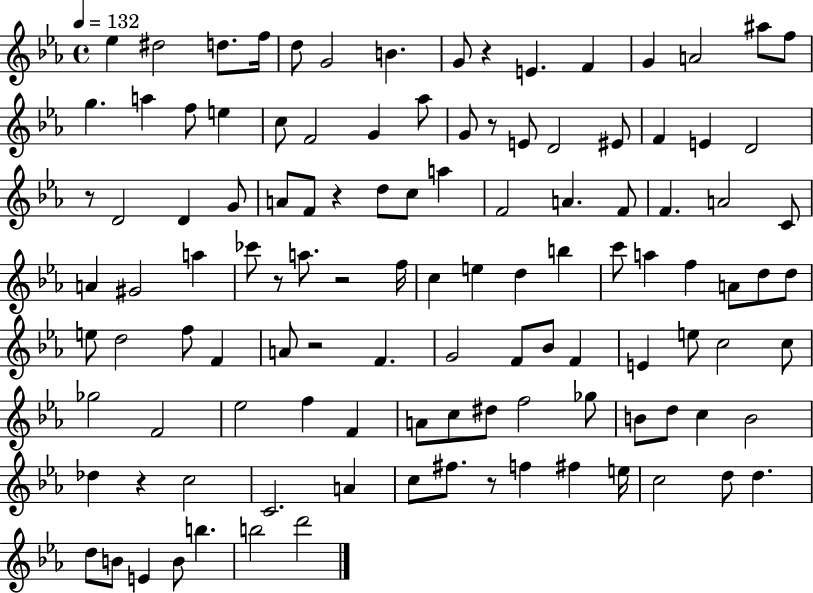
{
  \clef treble
  \time 4/4
  \defaultTimeSignature
  \key ees \major
  \tempo 4 = 132
  ees''4 dis''2 d''8. f''16 | d''8 g'2 b'4. | g'8 r4 e'4. f'4 | g'4 a'2 ais''8 f''8 | \break g''4. a''4 f''8 e''4 | c''8 f'2 g'4 aes''8 | g'8 r8 e'8 d'2 eis'8 | f'4 e'4 d'2 | \break r8 d'2 d'4 g'8 | a'8 f'8 r4 d''8 c''8 a''4 | f'2 a'4. f'8 | f'4. a'2 c'8 | \break a'4 gis'2 a''4 | ces'''8 r8 a''8. r2 f''16 | c''4 e''4 d''4 b''4 | c'''8 a''4 f''4 a'8 d''8 d''8 | \break e''8 d''2 f''8 f'4 | a'8 r2 f'4. | g'2 f'8 bes'8 f'4 | e'4 e''8 c''2 c''8 | \break ges''2 f'2 | ees''2 f''4 f'4 | a'8 c''8 dis''8 f''2 ges''8 | b'8 d''8 c''4 b'2 | \break des''4 r4 c''2 | c'2. a'4 | c''8 fis''8. r8 f''4 fis''4 e''16 | c''2 d''8 d''4. | \break d''8 b'8 e'4 b'8 b''4. | b''2 d'''2 | \bar "|."
}